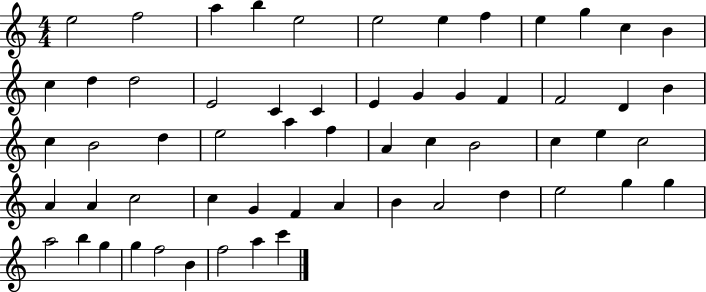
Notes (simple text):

E5/h F5/h A5/q B5/q E5/h E5/h E5/q F5/q E5/q G5/q C5/q B4/q C5/q D5/q D5/h E4/h C4/q C4/q E4/q G4/q G4/q F4/q F4/h D4/q B4/q C5/q B4/h D5/q E5/h A5/q F5/q A4/q C5/q B4/h C5/q E5/q C5/h A4/q A4/q C5/h C5/q G4/q F4/q A4/q B4/q A4/h D5/q E5/h G5/q G5/q A5/h B5/q G5/q G5/q F5/h B4/q F5/h A5/q C6/q